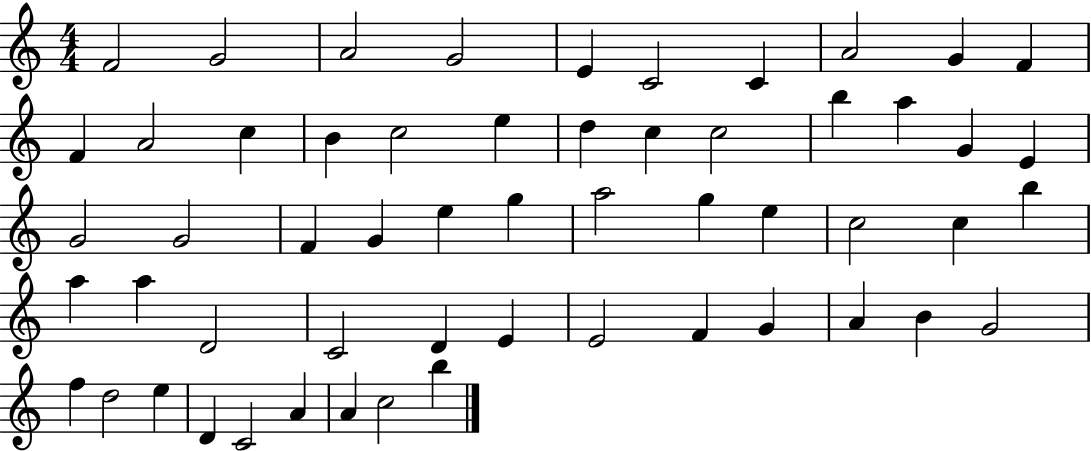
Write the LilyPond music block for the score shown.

{
  \clef treble
  \numericTimeSignature
  \time 4/4
  \key c \major
  f'2 g'2 | a'2 g'2 | e'4 c'2 c'4 | a'2 g'4 f'4 | \break f'4 a'2 c''4 | b'4 c''2 e''4 | d''4 c''4 c''2 | b''4 a''4 g'4 e'4 | \break g'2 g'2 | f'4 g'4 e''4 g''4 | a''2 g''4 e''4 | c''2 c''4 b''4 | \break a''4 a''4 d'2 | c'2 d'4 e'4 | e'2 f'4 g'4 | a'4 b'4 g'2 | \break f''4 d''2 e''4 | d'4 c'2 a'4 | a'4 c''2 b''4 | \bar "|."
}